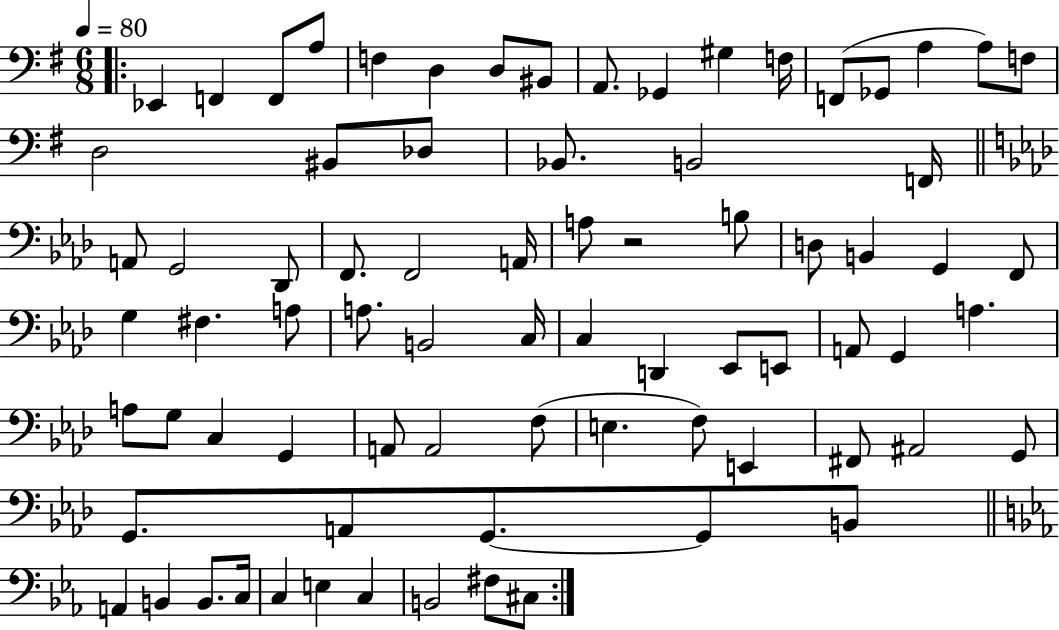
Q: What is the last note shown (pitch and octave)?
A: C#3